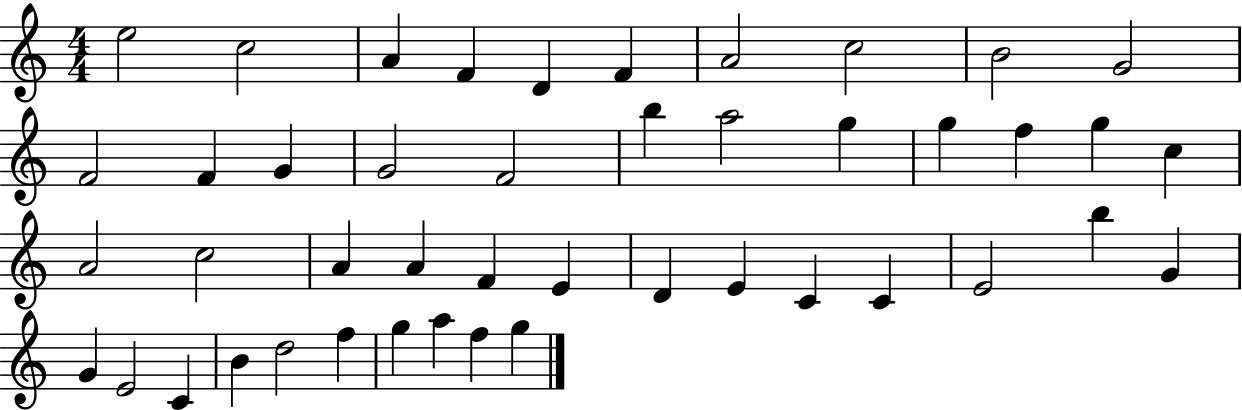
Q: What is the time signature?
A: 4/4